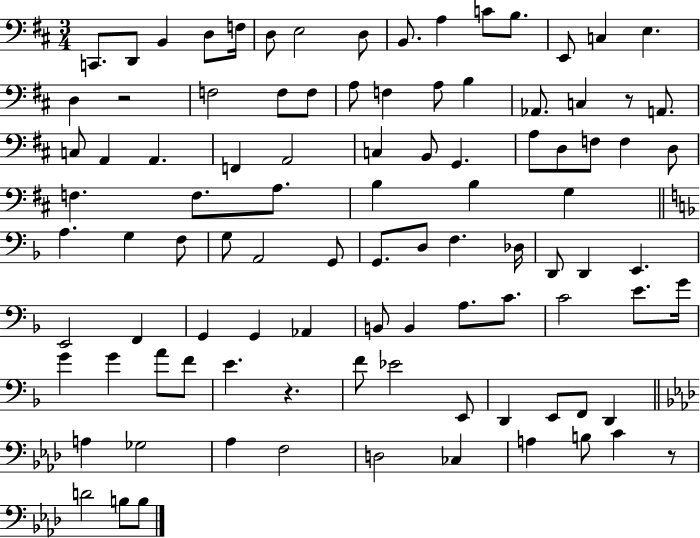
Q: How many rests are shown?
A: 4